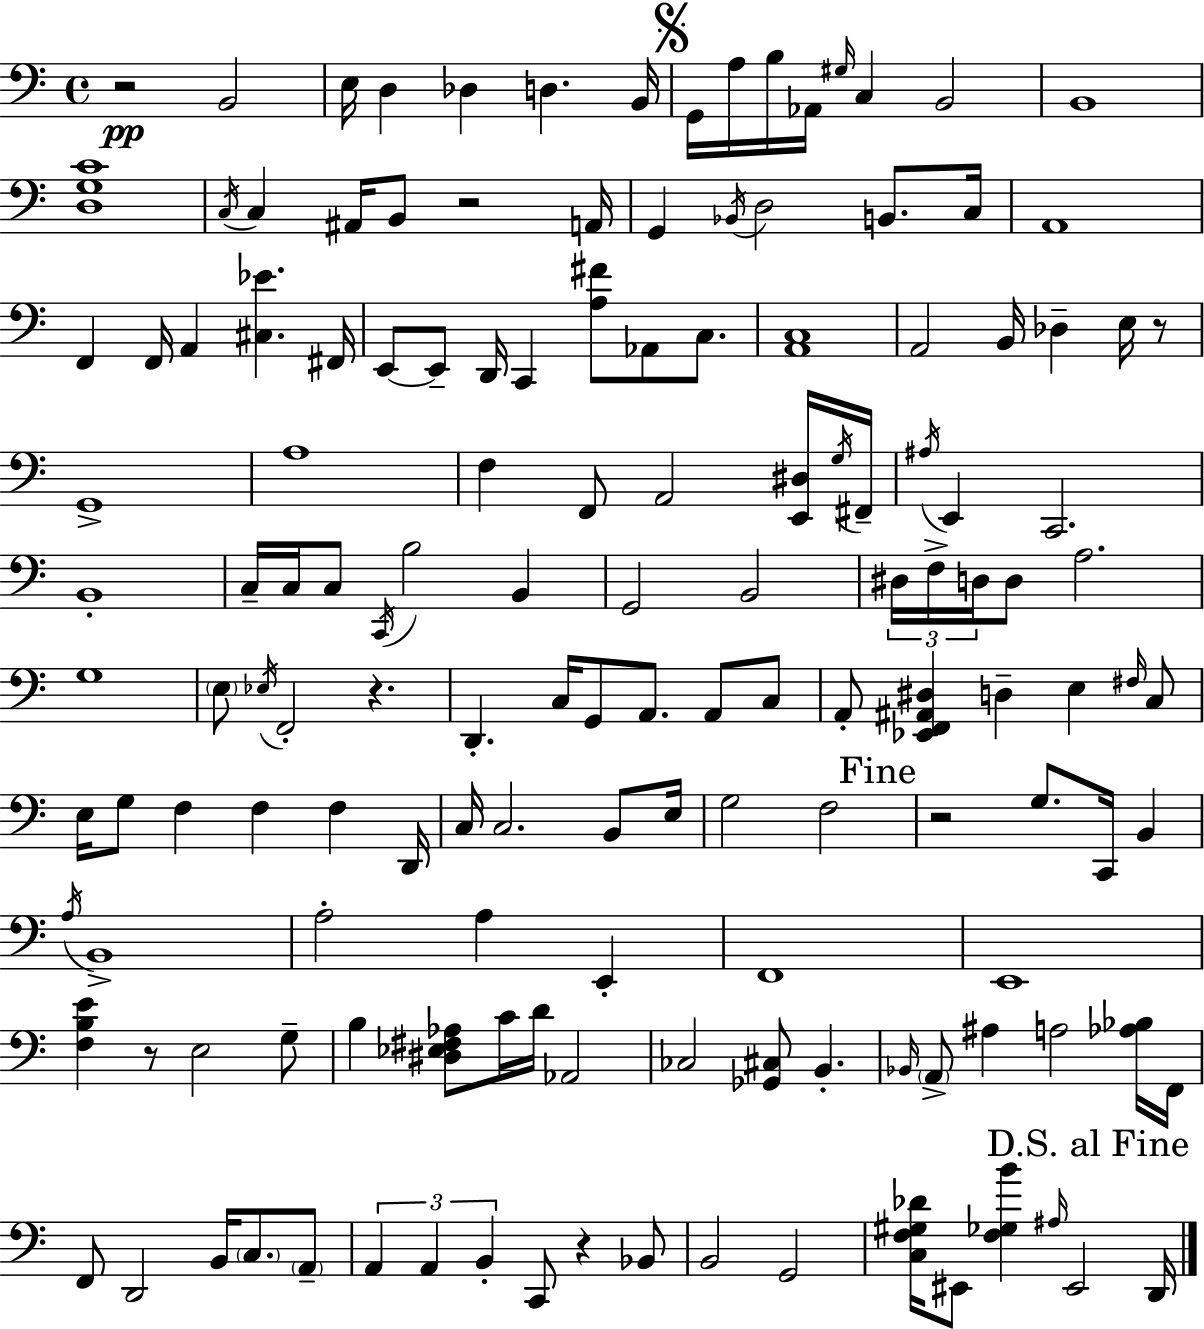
{
  \clef bass
  \time 4/4
  \defaultTimeSignature
  \key a \minor
  r2\pp b,2 | e16 d4 des4 d4. b,16 | \mark \markup { \musicglyph "scripts.segno" } g,16 a16 b16 aes,16 \grace { gis16 } c4 b,2 | b,1 | \break <d g c'>1 | \acciaccatura { c16 } c4 ais,16 b,8 r2 a,16 | g,4 \acciaccatura { bes,16 } d2 b,8. c16 | a,1 | \break f,4 f,16 a,4 <cis ees'>4. fis,16 | e,8~ e,8-- d,16 c,4 <a fis'>8 aes,8 c8. | <a, c>1 | a,2 b,16 des4-- e16 r8 | \break g,1-> | a1 | f4 f,8 a,2 <e, dis>16 \acciaccatura { g16 } fis,16-- | \acciaccatura { ais16 } e,4 c,2. | \break b,1-. | c16-- c16 c8 \acciaccatura { c,16 } b2 b,4 | g,2 b,2 | \tuplet 3/2 { dis16 f16-> d16 } d8 a2. | \break g1 | \parenthesize e8 \acciaccatura { ees16 } f,2-. r4. | d,4.-. c16 g,8 a,8. a,8 c8 | a,8-. <ees, f, ais, dis>4 d4-- e4 \grace { fis16 } c8 | \break e16 g8 f4 f4 f4 d,16 | c16 c2. b,8 e16 | g2 f2 | \once \override Score.RehearsalMark.break-visibility = #begin-of-line-invisible \once \override Score.RehearsalMark.self-alignment-X = #RIGHT \mark "Fine" r2 g8. c,16 b,4 | \break \acciaccatura { a16 } b,1-> | a2-. a4 e,4-. | f,1 | e,1 | \break <f b e'>4 r8 e2 g8-- | b4 <dis ees fis aes>8 c'16 d'16 aes,2 | ces2 <ges, cis>8 b,4.-. | \grace { bes,16 } \parenthesize a,8-> ais4 a2 <aes bes>16 f,16 | \break f,8 d,2 b,16 \parenthesize c8. \parenthesize a,8-- | \tuplet 3/2 { a,4 a,4 b,4-. } c,8 r4 bes,8 | b,2 g,2 | <c f gis des'>16 eis,8 <f ges b'>4 \grace { ais16 } eis,2 d,16 | \break \once \override Score.RehearsalMark.break-visibility = #begin-of-line-invisible \once \override Score.RehearsalMark.self-alignment-X = #RIGHT \mark "D.S. al Fine" \bar "|."
}